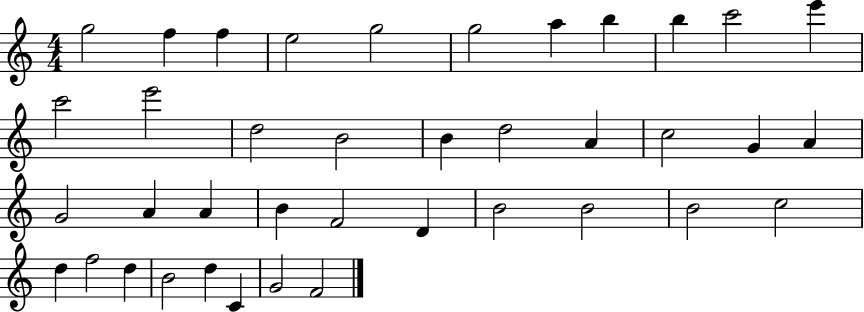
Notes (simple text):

G5/h F5/q F5/q E5/h G5/h G5/h A5/q B5/q B5/q C6/h E6/q C6/h E6/h D5/h B4/h B4/q D5/h A4/q C5/h G4/q A4/q G4/h A4/q A4/q B4/q F4/h D4/q B4/h B4/h B4/h C5/h D5/q F5/h D5/q B4/h D5/q C4/q G4/h F4/h